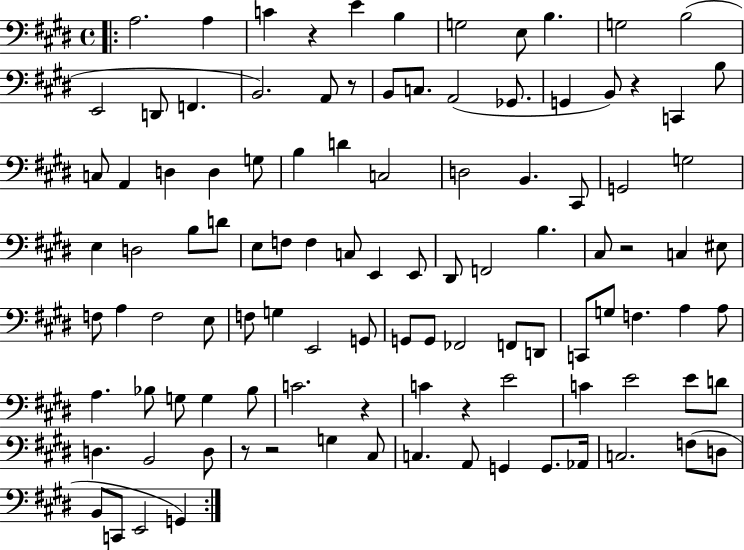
{
  \clef bass
  \time 4/4
  \defaultTimeSignature
  \key e \major
  \repeat volta 2 { \bar ".|:" a2. a4 | c'4 r4 e'4 b4 | g2 e8 b4. | g2 b2( | \break e,2 d,8 f,4. | b,2.) a,8 r8 | b,8 c8. a,2( ges,8. | g,4 b,8) r4 c,4 b8 | \break c8 a,4 d4 d4 g8 | b4 d'4 c2 | d2 b,4. cis,8 | g,2 g2 | \break e4 d2 b8 d'8 | e8 f8 f4 c8 e,4 e,8 | dis,8 f,2 b4. | cis8 r2 c4 eis8 | \break f8 a4 f2 e8 | f8 g4 e,2 g,8 | g,8 g,8 fes,2 f,8 d,8 | c,8 g8 f4. a4 a8 | \break a4. bes8 g8 g4 bes8 | c'2. r4 | c'4 r4 e'2 | c'4 e'2 e'8 d'8 | \break d4. b,2 d8 | r8 r2 g4 cis8 | c4. a,8 g,4 g,8. aes,16 | c2. f8( d8 | \break b,8 c,8 e,2 g,4) | }
}